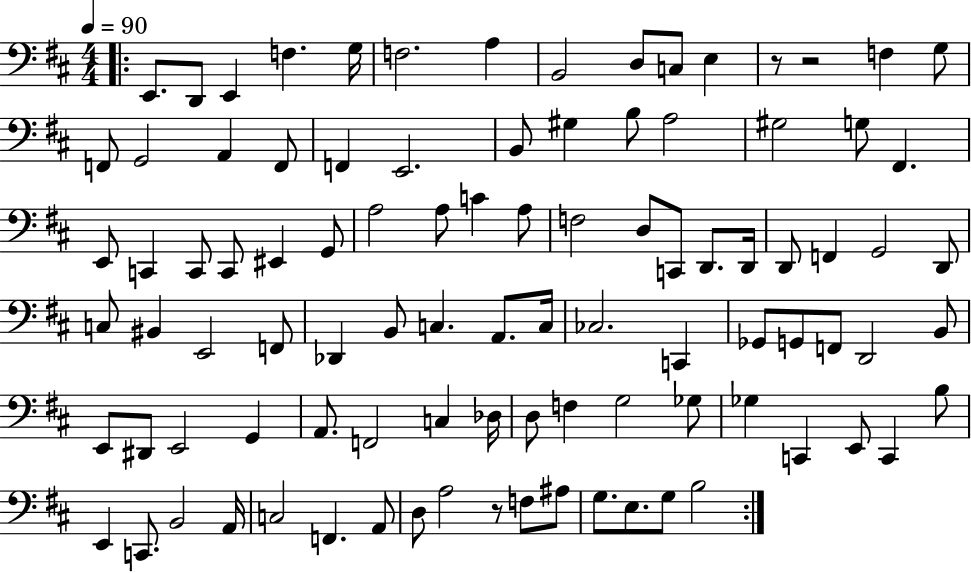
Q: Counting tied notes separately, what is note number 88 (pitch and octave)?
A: F3